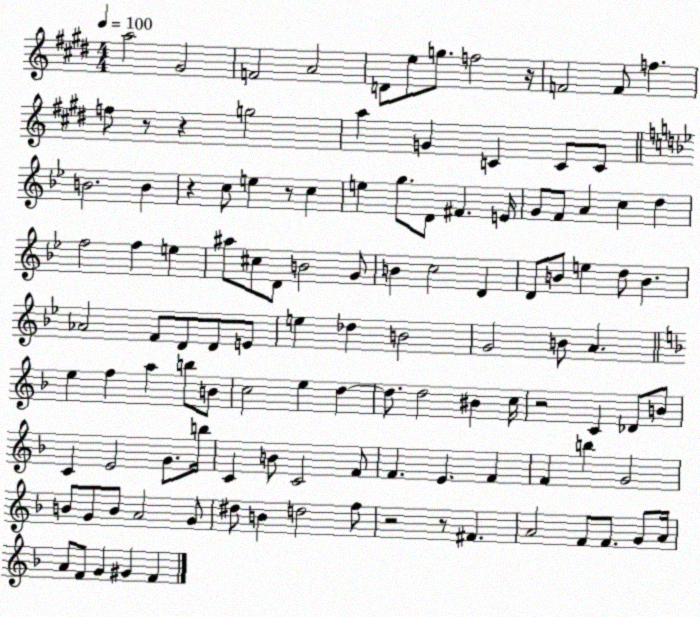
X:1
T:
M:4/4
L:1/8
Q:1/4=100
K:E
a4 G4 | =F4 A4 | =D e =g3/2 =f4 z/2 | =F4 =F =f3 |
=f z z2 =g4 | a2 =G2 =C2 =C =C ||
K:Gm
=B6 =B2 | z2 c =e2 z c2 | =e2 g3/2 D ^F3 =E/2 | G F A2 c2 d2 |
f4 f2 =e2 | ^a ^c D =B4 G | =B2 c4 D2 | D =B =e2 d =B3 |
_A4 F D D =E | =e2 _d2 =B4 | G4 =B A3 ||
K:F
e2 f2 a2 =b =B | c4 e2 d2- | d3/2 d4 ^B2 c/2 | z4 C2 _D =B |
C2 E4 G3/2 =b/2 | C2 =B C4 F | F3 E3 F2 | F2 =b2 G4 |
=B G =B A4 G | ^d =B2 =d4 f | z4 z ^F3 | A4 F F3/2 G A/2 |
A F G2 ^G2 F2 |]